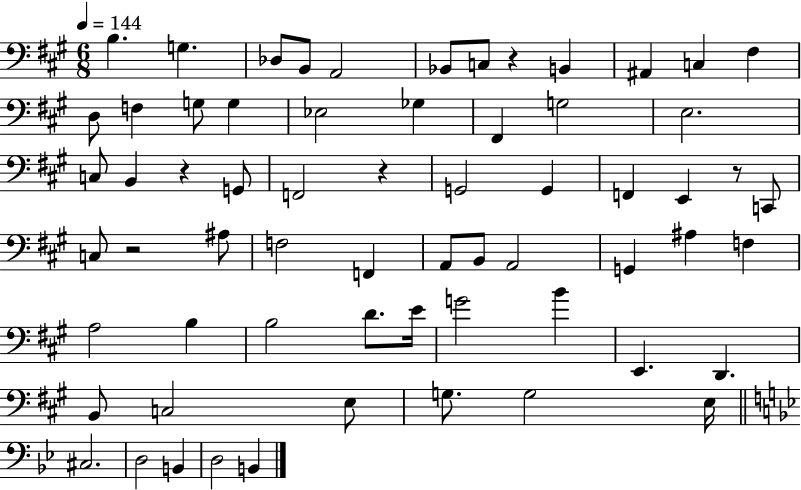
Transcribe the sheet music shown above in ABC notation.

X:1
T:
M:6/8
L:1/8
Q:1/4=144
K:A clef=bass
B,3 =G,3 | _D, B,, A,,4 | _B,, =C, z2 =B,,2 | ^A,,2 =C,2 F,2 |
D, =F,2 =G, =G,2 | _E,4 _G,2 | F,,2 =G,4 | E,6 |
=C, B,,2 z2 =G,, | =F,,4 z2 | =G,,4 =G,,2 | =F,,2 E,,2 z =C,, |
=C, z4 ^A, | =F,4 =F,,2 | A,, B,, A,,4 | =G,,2 ^A,2 =F,2 |
A,4 B,2 | B,4 D3/2 E/2 | =G4 B2 | E,,3 D,,3 |
B,, =C,4 E, | =G,3/2 =G,4 E,/2 ||
K:Gm clef=bass
^C,6 | D,4 =B,,2 | D,4 =B,,2 |]